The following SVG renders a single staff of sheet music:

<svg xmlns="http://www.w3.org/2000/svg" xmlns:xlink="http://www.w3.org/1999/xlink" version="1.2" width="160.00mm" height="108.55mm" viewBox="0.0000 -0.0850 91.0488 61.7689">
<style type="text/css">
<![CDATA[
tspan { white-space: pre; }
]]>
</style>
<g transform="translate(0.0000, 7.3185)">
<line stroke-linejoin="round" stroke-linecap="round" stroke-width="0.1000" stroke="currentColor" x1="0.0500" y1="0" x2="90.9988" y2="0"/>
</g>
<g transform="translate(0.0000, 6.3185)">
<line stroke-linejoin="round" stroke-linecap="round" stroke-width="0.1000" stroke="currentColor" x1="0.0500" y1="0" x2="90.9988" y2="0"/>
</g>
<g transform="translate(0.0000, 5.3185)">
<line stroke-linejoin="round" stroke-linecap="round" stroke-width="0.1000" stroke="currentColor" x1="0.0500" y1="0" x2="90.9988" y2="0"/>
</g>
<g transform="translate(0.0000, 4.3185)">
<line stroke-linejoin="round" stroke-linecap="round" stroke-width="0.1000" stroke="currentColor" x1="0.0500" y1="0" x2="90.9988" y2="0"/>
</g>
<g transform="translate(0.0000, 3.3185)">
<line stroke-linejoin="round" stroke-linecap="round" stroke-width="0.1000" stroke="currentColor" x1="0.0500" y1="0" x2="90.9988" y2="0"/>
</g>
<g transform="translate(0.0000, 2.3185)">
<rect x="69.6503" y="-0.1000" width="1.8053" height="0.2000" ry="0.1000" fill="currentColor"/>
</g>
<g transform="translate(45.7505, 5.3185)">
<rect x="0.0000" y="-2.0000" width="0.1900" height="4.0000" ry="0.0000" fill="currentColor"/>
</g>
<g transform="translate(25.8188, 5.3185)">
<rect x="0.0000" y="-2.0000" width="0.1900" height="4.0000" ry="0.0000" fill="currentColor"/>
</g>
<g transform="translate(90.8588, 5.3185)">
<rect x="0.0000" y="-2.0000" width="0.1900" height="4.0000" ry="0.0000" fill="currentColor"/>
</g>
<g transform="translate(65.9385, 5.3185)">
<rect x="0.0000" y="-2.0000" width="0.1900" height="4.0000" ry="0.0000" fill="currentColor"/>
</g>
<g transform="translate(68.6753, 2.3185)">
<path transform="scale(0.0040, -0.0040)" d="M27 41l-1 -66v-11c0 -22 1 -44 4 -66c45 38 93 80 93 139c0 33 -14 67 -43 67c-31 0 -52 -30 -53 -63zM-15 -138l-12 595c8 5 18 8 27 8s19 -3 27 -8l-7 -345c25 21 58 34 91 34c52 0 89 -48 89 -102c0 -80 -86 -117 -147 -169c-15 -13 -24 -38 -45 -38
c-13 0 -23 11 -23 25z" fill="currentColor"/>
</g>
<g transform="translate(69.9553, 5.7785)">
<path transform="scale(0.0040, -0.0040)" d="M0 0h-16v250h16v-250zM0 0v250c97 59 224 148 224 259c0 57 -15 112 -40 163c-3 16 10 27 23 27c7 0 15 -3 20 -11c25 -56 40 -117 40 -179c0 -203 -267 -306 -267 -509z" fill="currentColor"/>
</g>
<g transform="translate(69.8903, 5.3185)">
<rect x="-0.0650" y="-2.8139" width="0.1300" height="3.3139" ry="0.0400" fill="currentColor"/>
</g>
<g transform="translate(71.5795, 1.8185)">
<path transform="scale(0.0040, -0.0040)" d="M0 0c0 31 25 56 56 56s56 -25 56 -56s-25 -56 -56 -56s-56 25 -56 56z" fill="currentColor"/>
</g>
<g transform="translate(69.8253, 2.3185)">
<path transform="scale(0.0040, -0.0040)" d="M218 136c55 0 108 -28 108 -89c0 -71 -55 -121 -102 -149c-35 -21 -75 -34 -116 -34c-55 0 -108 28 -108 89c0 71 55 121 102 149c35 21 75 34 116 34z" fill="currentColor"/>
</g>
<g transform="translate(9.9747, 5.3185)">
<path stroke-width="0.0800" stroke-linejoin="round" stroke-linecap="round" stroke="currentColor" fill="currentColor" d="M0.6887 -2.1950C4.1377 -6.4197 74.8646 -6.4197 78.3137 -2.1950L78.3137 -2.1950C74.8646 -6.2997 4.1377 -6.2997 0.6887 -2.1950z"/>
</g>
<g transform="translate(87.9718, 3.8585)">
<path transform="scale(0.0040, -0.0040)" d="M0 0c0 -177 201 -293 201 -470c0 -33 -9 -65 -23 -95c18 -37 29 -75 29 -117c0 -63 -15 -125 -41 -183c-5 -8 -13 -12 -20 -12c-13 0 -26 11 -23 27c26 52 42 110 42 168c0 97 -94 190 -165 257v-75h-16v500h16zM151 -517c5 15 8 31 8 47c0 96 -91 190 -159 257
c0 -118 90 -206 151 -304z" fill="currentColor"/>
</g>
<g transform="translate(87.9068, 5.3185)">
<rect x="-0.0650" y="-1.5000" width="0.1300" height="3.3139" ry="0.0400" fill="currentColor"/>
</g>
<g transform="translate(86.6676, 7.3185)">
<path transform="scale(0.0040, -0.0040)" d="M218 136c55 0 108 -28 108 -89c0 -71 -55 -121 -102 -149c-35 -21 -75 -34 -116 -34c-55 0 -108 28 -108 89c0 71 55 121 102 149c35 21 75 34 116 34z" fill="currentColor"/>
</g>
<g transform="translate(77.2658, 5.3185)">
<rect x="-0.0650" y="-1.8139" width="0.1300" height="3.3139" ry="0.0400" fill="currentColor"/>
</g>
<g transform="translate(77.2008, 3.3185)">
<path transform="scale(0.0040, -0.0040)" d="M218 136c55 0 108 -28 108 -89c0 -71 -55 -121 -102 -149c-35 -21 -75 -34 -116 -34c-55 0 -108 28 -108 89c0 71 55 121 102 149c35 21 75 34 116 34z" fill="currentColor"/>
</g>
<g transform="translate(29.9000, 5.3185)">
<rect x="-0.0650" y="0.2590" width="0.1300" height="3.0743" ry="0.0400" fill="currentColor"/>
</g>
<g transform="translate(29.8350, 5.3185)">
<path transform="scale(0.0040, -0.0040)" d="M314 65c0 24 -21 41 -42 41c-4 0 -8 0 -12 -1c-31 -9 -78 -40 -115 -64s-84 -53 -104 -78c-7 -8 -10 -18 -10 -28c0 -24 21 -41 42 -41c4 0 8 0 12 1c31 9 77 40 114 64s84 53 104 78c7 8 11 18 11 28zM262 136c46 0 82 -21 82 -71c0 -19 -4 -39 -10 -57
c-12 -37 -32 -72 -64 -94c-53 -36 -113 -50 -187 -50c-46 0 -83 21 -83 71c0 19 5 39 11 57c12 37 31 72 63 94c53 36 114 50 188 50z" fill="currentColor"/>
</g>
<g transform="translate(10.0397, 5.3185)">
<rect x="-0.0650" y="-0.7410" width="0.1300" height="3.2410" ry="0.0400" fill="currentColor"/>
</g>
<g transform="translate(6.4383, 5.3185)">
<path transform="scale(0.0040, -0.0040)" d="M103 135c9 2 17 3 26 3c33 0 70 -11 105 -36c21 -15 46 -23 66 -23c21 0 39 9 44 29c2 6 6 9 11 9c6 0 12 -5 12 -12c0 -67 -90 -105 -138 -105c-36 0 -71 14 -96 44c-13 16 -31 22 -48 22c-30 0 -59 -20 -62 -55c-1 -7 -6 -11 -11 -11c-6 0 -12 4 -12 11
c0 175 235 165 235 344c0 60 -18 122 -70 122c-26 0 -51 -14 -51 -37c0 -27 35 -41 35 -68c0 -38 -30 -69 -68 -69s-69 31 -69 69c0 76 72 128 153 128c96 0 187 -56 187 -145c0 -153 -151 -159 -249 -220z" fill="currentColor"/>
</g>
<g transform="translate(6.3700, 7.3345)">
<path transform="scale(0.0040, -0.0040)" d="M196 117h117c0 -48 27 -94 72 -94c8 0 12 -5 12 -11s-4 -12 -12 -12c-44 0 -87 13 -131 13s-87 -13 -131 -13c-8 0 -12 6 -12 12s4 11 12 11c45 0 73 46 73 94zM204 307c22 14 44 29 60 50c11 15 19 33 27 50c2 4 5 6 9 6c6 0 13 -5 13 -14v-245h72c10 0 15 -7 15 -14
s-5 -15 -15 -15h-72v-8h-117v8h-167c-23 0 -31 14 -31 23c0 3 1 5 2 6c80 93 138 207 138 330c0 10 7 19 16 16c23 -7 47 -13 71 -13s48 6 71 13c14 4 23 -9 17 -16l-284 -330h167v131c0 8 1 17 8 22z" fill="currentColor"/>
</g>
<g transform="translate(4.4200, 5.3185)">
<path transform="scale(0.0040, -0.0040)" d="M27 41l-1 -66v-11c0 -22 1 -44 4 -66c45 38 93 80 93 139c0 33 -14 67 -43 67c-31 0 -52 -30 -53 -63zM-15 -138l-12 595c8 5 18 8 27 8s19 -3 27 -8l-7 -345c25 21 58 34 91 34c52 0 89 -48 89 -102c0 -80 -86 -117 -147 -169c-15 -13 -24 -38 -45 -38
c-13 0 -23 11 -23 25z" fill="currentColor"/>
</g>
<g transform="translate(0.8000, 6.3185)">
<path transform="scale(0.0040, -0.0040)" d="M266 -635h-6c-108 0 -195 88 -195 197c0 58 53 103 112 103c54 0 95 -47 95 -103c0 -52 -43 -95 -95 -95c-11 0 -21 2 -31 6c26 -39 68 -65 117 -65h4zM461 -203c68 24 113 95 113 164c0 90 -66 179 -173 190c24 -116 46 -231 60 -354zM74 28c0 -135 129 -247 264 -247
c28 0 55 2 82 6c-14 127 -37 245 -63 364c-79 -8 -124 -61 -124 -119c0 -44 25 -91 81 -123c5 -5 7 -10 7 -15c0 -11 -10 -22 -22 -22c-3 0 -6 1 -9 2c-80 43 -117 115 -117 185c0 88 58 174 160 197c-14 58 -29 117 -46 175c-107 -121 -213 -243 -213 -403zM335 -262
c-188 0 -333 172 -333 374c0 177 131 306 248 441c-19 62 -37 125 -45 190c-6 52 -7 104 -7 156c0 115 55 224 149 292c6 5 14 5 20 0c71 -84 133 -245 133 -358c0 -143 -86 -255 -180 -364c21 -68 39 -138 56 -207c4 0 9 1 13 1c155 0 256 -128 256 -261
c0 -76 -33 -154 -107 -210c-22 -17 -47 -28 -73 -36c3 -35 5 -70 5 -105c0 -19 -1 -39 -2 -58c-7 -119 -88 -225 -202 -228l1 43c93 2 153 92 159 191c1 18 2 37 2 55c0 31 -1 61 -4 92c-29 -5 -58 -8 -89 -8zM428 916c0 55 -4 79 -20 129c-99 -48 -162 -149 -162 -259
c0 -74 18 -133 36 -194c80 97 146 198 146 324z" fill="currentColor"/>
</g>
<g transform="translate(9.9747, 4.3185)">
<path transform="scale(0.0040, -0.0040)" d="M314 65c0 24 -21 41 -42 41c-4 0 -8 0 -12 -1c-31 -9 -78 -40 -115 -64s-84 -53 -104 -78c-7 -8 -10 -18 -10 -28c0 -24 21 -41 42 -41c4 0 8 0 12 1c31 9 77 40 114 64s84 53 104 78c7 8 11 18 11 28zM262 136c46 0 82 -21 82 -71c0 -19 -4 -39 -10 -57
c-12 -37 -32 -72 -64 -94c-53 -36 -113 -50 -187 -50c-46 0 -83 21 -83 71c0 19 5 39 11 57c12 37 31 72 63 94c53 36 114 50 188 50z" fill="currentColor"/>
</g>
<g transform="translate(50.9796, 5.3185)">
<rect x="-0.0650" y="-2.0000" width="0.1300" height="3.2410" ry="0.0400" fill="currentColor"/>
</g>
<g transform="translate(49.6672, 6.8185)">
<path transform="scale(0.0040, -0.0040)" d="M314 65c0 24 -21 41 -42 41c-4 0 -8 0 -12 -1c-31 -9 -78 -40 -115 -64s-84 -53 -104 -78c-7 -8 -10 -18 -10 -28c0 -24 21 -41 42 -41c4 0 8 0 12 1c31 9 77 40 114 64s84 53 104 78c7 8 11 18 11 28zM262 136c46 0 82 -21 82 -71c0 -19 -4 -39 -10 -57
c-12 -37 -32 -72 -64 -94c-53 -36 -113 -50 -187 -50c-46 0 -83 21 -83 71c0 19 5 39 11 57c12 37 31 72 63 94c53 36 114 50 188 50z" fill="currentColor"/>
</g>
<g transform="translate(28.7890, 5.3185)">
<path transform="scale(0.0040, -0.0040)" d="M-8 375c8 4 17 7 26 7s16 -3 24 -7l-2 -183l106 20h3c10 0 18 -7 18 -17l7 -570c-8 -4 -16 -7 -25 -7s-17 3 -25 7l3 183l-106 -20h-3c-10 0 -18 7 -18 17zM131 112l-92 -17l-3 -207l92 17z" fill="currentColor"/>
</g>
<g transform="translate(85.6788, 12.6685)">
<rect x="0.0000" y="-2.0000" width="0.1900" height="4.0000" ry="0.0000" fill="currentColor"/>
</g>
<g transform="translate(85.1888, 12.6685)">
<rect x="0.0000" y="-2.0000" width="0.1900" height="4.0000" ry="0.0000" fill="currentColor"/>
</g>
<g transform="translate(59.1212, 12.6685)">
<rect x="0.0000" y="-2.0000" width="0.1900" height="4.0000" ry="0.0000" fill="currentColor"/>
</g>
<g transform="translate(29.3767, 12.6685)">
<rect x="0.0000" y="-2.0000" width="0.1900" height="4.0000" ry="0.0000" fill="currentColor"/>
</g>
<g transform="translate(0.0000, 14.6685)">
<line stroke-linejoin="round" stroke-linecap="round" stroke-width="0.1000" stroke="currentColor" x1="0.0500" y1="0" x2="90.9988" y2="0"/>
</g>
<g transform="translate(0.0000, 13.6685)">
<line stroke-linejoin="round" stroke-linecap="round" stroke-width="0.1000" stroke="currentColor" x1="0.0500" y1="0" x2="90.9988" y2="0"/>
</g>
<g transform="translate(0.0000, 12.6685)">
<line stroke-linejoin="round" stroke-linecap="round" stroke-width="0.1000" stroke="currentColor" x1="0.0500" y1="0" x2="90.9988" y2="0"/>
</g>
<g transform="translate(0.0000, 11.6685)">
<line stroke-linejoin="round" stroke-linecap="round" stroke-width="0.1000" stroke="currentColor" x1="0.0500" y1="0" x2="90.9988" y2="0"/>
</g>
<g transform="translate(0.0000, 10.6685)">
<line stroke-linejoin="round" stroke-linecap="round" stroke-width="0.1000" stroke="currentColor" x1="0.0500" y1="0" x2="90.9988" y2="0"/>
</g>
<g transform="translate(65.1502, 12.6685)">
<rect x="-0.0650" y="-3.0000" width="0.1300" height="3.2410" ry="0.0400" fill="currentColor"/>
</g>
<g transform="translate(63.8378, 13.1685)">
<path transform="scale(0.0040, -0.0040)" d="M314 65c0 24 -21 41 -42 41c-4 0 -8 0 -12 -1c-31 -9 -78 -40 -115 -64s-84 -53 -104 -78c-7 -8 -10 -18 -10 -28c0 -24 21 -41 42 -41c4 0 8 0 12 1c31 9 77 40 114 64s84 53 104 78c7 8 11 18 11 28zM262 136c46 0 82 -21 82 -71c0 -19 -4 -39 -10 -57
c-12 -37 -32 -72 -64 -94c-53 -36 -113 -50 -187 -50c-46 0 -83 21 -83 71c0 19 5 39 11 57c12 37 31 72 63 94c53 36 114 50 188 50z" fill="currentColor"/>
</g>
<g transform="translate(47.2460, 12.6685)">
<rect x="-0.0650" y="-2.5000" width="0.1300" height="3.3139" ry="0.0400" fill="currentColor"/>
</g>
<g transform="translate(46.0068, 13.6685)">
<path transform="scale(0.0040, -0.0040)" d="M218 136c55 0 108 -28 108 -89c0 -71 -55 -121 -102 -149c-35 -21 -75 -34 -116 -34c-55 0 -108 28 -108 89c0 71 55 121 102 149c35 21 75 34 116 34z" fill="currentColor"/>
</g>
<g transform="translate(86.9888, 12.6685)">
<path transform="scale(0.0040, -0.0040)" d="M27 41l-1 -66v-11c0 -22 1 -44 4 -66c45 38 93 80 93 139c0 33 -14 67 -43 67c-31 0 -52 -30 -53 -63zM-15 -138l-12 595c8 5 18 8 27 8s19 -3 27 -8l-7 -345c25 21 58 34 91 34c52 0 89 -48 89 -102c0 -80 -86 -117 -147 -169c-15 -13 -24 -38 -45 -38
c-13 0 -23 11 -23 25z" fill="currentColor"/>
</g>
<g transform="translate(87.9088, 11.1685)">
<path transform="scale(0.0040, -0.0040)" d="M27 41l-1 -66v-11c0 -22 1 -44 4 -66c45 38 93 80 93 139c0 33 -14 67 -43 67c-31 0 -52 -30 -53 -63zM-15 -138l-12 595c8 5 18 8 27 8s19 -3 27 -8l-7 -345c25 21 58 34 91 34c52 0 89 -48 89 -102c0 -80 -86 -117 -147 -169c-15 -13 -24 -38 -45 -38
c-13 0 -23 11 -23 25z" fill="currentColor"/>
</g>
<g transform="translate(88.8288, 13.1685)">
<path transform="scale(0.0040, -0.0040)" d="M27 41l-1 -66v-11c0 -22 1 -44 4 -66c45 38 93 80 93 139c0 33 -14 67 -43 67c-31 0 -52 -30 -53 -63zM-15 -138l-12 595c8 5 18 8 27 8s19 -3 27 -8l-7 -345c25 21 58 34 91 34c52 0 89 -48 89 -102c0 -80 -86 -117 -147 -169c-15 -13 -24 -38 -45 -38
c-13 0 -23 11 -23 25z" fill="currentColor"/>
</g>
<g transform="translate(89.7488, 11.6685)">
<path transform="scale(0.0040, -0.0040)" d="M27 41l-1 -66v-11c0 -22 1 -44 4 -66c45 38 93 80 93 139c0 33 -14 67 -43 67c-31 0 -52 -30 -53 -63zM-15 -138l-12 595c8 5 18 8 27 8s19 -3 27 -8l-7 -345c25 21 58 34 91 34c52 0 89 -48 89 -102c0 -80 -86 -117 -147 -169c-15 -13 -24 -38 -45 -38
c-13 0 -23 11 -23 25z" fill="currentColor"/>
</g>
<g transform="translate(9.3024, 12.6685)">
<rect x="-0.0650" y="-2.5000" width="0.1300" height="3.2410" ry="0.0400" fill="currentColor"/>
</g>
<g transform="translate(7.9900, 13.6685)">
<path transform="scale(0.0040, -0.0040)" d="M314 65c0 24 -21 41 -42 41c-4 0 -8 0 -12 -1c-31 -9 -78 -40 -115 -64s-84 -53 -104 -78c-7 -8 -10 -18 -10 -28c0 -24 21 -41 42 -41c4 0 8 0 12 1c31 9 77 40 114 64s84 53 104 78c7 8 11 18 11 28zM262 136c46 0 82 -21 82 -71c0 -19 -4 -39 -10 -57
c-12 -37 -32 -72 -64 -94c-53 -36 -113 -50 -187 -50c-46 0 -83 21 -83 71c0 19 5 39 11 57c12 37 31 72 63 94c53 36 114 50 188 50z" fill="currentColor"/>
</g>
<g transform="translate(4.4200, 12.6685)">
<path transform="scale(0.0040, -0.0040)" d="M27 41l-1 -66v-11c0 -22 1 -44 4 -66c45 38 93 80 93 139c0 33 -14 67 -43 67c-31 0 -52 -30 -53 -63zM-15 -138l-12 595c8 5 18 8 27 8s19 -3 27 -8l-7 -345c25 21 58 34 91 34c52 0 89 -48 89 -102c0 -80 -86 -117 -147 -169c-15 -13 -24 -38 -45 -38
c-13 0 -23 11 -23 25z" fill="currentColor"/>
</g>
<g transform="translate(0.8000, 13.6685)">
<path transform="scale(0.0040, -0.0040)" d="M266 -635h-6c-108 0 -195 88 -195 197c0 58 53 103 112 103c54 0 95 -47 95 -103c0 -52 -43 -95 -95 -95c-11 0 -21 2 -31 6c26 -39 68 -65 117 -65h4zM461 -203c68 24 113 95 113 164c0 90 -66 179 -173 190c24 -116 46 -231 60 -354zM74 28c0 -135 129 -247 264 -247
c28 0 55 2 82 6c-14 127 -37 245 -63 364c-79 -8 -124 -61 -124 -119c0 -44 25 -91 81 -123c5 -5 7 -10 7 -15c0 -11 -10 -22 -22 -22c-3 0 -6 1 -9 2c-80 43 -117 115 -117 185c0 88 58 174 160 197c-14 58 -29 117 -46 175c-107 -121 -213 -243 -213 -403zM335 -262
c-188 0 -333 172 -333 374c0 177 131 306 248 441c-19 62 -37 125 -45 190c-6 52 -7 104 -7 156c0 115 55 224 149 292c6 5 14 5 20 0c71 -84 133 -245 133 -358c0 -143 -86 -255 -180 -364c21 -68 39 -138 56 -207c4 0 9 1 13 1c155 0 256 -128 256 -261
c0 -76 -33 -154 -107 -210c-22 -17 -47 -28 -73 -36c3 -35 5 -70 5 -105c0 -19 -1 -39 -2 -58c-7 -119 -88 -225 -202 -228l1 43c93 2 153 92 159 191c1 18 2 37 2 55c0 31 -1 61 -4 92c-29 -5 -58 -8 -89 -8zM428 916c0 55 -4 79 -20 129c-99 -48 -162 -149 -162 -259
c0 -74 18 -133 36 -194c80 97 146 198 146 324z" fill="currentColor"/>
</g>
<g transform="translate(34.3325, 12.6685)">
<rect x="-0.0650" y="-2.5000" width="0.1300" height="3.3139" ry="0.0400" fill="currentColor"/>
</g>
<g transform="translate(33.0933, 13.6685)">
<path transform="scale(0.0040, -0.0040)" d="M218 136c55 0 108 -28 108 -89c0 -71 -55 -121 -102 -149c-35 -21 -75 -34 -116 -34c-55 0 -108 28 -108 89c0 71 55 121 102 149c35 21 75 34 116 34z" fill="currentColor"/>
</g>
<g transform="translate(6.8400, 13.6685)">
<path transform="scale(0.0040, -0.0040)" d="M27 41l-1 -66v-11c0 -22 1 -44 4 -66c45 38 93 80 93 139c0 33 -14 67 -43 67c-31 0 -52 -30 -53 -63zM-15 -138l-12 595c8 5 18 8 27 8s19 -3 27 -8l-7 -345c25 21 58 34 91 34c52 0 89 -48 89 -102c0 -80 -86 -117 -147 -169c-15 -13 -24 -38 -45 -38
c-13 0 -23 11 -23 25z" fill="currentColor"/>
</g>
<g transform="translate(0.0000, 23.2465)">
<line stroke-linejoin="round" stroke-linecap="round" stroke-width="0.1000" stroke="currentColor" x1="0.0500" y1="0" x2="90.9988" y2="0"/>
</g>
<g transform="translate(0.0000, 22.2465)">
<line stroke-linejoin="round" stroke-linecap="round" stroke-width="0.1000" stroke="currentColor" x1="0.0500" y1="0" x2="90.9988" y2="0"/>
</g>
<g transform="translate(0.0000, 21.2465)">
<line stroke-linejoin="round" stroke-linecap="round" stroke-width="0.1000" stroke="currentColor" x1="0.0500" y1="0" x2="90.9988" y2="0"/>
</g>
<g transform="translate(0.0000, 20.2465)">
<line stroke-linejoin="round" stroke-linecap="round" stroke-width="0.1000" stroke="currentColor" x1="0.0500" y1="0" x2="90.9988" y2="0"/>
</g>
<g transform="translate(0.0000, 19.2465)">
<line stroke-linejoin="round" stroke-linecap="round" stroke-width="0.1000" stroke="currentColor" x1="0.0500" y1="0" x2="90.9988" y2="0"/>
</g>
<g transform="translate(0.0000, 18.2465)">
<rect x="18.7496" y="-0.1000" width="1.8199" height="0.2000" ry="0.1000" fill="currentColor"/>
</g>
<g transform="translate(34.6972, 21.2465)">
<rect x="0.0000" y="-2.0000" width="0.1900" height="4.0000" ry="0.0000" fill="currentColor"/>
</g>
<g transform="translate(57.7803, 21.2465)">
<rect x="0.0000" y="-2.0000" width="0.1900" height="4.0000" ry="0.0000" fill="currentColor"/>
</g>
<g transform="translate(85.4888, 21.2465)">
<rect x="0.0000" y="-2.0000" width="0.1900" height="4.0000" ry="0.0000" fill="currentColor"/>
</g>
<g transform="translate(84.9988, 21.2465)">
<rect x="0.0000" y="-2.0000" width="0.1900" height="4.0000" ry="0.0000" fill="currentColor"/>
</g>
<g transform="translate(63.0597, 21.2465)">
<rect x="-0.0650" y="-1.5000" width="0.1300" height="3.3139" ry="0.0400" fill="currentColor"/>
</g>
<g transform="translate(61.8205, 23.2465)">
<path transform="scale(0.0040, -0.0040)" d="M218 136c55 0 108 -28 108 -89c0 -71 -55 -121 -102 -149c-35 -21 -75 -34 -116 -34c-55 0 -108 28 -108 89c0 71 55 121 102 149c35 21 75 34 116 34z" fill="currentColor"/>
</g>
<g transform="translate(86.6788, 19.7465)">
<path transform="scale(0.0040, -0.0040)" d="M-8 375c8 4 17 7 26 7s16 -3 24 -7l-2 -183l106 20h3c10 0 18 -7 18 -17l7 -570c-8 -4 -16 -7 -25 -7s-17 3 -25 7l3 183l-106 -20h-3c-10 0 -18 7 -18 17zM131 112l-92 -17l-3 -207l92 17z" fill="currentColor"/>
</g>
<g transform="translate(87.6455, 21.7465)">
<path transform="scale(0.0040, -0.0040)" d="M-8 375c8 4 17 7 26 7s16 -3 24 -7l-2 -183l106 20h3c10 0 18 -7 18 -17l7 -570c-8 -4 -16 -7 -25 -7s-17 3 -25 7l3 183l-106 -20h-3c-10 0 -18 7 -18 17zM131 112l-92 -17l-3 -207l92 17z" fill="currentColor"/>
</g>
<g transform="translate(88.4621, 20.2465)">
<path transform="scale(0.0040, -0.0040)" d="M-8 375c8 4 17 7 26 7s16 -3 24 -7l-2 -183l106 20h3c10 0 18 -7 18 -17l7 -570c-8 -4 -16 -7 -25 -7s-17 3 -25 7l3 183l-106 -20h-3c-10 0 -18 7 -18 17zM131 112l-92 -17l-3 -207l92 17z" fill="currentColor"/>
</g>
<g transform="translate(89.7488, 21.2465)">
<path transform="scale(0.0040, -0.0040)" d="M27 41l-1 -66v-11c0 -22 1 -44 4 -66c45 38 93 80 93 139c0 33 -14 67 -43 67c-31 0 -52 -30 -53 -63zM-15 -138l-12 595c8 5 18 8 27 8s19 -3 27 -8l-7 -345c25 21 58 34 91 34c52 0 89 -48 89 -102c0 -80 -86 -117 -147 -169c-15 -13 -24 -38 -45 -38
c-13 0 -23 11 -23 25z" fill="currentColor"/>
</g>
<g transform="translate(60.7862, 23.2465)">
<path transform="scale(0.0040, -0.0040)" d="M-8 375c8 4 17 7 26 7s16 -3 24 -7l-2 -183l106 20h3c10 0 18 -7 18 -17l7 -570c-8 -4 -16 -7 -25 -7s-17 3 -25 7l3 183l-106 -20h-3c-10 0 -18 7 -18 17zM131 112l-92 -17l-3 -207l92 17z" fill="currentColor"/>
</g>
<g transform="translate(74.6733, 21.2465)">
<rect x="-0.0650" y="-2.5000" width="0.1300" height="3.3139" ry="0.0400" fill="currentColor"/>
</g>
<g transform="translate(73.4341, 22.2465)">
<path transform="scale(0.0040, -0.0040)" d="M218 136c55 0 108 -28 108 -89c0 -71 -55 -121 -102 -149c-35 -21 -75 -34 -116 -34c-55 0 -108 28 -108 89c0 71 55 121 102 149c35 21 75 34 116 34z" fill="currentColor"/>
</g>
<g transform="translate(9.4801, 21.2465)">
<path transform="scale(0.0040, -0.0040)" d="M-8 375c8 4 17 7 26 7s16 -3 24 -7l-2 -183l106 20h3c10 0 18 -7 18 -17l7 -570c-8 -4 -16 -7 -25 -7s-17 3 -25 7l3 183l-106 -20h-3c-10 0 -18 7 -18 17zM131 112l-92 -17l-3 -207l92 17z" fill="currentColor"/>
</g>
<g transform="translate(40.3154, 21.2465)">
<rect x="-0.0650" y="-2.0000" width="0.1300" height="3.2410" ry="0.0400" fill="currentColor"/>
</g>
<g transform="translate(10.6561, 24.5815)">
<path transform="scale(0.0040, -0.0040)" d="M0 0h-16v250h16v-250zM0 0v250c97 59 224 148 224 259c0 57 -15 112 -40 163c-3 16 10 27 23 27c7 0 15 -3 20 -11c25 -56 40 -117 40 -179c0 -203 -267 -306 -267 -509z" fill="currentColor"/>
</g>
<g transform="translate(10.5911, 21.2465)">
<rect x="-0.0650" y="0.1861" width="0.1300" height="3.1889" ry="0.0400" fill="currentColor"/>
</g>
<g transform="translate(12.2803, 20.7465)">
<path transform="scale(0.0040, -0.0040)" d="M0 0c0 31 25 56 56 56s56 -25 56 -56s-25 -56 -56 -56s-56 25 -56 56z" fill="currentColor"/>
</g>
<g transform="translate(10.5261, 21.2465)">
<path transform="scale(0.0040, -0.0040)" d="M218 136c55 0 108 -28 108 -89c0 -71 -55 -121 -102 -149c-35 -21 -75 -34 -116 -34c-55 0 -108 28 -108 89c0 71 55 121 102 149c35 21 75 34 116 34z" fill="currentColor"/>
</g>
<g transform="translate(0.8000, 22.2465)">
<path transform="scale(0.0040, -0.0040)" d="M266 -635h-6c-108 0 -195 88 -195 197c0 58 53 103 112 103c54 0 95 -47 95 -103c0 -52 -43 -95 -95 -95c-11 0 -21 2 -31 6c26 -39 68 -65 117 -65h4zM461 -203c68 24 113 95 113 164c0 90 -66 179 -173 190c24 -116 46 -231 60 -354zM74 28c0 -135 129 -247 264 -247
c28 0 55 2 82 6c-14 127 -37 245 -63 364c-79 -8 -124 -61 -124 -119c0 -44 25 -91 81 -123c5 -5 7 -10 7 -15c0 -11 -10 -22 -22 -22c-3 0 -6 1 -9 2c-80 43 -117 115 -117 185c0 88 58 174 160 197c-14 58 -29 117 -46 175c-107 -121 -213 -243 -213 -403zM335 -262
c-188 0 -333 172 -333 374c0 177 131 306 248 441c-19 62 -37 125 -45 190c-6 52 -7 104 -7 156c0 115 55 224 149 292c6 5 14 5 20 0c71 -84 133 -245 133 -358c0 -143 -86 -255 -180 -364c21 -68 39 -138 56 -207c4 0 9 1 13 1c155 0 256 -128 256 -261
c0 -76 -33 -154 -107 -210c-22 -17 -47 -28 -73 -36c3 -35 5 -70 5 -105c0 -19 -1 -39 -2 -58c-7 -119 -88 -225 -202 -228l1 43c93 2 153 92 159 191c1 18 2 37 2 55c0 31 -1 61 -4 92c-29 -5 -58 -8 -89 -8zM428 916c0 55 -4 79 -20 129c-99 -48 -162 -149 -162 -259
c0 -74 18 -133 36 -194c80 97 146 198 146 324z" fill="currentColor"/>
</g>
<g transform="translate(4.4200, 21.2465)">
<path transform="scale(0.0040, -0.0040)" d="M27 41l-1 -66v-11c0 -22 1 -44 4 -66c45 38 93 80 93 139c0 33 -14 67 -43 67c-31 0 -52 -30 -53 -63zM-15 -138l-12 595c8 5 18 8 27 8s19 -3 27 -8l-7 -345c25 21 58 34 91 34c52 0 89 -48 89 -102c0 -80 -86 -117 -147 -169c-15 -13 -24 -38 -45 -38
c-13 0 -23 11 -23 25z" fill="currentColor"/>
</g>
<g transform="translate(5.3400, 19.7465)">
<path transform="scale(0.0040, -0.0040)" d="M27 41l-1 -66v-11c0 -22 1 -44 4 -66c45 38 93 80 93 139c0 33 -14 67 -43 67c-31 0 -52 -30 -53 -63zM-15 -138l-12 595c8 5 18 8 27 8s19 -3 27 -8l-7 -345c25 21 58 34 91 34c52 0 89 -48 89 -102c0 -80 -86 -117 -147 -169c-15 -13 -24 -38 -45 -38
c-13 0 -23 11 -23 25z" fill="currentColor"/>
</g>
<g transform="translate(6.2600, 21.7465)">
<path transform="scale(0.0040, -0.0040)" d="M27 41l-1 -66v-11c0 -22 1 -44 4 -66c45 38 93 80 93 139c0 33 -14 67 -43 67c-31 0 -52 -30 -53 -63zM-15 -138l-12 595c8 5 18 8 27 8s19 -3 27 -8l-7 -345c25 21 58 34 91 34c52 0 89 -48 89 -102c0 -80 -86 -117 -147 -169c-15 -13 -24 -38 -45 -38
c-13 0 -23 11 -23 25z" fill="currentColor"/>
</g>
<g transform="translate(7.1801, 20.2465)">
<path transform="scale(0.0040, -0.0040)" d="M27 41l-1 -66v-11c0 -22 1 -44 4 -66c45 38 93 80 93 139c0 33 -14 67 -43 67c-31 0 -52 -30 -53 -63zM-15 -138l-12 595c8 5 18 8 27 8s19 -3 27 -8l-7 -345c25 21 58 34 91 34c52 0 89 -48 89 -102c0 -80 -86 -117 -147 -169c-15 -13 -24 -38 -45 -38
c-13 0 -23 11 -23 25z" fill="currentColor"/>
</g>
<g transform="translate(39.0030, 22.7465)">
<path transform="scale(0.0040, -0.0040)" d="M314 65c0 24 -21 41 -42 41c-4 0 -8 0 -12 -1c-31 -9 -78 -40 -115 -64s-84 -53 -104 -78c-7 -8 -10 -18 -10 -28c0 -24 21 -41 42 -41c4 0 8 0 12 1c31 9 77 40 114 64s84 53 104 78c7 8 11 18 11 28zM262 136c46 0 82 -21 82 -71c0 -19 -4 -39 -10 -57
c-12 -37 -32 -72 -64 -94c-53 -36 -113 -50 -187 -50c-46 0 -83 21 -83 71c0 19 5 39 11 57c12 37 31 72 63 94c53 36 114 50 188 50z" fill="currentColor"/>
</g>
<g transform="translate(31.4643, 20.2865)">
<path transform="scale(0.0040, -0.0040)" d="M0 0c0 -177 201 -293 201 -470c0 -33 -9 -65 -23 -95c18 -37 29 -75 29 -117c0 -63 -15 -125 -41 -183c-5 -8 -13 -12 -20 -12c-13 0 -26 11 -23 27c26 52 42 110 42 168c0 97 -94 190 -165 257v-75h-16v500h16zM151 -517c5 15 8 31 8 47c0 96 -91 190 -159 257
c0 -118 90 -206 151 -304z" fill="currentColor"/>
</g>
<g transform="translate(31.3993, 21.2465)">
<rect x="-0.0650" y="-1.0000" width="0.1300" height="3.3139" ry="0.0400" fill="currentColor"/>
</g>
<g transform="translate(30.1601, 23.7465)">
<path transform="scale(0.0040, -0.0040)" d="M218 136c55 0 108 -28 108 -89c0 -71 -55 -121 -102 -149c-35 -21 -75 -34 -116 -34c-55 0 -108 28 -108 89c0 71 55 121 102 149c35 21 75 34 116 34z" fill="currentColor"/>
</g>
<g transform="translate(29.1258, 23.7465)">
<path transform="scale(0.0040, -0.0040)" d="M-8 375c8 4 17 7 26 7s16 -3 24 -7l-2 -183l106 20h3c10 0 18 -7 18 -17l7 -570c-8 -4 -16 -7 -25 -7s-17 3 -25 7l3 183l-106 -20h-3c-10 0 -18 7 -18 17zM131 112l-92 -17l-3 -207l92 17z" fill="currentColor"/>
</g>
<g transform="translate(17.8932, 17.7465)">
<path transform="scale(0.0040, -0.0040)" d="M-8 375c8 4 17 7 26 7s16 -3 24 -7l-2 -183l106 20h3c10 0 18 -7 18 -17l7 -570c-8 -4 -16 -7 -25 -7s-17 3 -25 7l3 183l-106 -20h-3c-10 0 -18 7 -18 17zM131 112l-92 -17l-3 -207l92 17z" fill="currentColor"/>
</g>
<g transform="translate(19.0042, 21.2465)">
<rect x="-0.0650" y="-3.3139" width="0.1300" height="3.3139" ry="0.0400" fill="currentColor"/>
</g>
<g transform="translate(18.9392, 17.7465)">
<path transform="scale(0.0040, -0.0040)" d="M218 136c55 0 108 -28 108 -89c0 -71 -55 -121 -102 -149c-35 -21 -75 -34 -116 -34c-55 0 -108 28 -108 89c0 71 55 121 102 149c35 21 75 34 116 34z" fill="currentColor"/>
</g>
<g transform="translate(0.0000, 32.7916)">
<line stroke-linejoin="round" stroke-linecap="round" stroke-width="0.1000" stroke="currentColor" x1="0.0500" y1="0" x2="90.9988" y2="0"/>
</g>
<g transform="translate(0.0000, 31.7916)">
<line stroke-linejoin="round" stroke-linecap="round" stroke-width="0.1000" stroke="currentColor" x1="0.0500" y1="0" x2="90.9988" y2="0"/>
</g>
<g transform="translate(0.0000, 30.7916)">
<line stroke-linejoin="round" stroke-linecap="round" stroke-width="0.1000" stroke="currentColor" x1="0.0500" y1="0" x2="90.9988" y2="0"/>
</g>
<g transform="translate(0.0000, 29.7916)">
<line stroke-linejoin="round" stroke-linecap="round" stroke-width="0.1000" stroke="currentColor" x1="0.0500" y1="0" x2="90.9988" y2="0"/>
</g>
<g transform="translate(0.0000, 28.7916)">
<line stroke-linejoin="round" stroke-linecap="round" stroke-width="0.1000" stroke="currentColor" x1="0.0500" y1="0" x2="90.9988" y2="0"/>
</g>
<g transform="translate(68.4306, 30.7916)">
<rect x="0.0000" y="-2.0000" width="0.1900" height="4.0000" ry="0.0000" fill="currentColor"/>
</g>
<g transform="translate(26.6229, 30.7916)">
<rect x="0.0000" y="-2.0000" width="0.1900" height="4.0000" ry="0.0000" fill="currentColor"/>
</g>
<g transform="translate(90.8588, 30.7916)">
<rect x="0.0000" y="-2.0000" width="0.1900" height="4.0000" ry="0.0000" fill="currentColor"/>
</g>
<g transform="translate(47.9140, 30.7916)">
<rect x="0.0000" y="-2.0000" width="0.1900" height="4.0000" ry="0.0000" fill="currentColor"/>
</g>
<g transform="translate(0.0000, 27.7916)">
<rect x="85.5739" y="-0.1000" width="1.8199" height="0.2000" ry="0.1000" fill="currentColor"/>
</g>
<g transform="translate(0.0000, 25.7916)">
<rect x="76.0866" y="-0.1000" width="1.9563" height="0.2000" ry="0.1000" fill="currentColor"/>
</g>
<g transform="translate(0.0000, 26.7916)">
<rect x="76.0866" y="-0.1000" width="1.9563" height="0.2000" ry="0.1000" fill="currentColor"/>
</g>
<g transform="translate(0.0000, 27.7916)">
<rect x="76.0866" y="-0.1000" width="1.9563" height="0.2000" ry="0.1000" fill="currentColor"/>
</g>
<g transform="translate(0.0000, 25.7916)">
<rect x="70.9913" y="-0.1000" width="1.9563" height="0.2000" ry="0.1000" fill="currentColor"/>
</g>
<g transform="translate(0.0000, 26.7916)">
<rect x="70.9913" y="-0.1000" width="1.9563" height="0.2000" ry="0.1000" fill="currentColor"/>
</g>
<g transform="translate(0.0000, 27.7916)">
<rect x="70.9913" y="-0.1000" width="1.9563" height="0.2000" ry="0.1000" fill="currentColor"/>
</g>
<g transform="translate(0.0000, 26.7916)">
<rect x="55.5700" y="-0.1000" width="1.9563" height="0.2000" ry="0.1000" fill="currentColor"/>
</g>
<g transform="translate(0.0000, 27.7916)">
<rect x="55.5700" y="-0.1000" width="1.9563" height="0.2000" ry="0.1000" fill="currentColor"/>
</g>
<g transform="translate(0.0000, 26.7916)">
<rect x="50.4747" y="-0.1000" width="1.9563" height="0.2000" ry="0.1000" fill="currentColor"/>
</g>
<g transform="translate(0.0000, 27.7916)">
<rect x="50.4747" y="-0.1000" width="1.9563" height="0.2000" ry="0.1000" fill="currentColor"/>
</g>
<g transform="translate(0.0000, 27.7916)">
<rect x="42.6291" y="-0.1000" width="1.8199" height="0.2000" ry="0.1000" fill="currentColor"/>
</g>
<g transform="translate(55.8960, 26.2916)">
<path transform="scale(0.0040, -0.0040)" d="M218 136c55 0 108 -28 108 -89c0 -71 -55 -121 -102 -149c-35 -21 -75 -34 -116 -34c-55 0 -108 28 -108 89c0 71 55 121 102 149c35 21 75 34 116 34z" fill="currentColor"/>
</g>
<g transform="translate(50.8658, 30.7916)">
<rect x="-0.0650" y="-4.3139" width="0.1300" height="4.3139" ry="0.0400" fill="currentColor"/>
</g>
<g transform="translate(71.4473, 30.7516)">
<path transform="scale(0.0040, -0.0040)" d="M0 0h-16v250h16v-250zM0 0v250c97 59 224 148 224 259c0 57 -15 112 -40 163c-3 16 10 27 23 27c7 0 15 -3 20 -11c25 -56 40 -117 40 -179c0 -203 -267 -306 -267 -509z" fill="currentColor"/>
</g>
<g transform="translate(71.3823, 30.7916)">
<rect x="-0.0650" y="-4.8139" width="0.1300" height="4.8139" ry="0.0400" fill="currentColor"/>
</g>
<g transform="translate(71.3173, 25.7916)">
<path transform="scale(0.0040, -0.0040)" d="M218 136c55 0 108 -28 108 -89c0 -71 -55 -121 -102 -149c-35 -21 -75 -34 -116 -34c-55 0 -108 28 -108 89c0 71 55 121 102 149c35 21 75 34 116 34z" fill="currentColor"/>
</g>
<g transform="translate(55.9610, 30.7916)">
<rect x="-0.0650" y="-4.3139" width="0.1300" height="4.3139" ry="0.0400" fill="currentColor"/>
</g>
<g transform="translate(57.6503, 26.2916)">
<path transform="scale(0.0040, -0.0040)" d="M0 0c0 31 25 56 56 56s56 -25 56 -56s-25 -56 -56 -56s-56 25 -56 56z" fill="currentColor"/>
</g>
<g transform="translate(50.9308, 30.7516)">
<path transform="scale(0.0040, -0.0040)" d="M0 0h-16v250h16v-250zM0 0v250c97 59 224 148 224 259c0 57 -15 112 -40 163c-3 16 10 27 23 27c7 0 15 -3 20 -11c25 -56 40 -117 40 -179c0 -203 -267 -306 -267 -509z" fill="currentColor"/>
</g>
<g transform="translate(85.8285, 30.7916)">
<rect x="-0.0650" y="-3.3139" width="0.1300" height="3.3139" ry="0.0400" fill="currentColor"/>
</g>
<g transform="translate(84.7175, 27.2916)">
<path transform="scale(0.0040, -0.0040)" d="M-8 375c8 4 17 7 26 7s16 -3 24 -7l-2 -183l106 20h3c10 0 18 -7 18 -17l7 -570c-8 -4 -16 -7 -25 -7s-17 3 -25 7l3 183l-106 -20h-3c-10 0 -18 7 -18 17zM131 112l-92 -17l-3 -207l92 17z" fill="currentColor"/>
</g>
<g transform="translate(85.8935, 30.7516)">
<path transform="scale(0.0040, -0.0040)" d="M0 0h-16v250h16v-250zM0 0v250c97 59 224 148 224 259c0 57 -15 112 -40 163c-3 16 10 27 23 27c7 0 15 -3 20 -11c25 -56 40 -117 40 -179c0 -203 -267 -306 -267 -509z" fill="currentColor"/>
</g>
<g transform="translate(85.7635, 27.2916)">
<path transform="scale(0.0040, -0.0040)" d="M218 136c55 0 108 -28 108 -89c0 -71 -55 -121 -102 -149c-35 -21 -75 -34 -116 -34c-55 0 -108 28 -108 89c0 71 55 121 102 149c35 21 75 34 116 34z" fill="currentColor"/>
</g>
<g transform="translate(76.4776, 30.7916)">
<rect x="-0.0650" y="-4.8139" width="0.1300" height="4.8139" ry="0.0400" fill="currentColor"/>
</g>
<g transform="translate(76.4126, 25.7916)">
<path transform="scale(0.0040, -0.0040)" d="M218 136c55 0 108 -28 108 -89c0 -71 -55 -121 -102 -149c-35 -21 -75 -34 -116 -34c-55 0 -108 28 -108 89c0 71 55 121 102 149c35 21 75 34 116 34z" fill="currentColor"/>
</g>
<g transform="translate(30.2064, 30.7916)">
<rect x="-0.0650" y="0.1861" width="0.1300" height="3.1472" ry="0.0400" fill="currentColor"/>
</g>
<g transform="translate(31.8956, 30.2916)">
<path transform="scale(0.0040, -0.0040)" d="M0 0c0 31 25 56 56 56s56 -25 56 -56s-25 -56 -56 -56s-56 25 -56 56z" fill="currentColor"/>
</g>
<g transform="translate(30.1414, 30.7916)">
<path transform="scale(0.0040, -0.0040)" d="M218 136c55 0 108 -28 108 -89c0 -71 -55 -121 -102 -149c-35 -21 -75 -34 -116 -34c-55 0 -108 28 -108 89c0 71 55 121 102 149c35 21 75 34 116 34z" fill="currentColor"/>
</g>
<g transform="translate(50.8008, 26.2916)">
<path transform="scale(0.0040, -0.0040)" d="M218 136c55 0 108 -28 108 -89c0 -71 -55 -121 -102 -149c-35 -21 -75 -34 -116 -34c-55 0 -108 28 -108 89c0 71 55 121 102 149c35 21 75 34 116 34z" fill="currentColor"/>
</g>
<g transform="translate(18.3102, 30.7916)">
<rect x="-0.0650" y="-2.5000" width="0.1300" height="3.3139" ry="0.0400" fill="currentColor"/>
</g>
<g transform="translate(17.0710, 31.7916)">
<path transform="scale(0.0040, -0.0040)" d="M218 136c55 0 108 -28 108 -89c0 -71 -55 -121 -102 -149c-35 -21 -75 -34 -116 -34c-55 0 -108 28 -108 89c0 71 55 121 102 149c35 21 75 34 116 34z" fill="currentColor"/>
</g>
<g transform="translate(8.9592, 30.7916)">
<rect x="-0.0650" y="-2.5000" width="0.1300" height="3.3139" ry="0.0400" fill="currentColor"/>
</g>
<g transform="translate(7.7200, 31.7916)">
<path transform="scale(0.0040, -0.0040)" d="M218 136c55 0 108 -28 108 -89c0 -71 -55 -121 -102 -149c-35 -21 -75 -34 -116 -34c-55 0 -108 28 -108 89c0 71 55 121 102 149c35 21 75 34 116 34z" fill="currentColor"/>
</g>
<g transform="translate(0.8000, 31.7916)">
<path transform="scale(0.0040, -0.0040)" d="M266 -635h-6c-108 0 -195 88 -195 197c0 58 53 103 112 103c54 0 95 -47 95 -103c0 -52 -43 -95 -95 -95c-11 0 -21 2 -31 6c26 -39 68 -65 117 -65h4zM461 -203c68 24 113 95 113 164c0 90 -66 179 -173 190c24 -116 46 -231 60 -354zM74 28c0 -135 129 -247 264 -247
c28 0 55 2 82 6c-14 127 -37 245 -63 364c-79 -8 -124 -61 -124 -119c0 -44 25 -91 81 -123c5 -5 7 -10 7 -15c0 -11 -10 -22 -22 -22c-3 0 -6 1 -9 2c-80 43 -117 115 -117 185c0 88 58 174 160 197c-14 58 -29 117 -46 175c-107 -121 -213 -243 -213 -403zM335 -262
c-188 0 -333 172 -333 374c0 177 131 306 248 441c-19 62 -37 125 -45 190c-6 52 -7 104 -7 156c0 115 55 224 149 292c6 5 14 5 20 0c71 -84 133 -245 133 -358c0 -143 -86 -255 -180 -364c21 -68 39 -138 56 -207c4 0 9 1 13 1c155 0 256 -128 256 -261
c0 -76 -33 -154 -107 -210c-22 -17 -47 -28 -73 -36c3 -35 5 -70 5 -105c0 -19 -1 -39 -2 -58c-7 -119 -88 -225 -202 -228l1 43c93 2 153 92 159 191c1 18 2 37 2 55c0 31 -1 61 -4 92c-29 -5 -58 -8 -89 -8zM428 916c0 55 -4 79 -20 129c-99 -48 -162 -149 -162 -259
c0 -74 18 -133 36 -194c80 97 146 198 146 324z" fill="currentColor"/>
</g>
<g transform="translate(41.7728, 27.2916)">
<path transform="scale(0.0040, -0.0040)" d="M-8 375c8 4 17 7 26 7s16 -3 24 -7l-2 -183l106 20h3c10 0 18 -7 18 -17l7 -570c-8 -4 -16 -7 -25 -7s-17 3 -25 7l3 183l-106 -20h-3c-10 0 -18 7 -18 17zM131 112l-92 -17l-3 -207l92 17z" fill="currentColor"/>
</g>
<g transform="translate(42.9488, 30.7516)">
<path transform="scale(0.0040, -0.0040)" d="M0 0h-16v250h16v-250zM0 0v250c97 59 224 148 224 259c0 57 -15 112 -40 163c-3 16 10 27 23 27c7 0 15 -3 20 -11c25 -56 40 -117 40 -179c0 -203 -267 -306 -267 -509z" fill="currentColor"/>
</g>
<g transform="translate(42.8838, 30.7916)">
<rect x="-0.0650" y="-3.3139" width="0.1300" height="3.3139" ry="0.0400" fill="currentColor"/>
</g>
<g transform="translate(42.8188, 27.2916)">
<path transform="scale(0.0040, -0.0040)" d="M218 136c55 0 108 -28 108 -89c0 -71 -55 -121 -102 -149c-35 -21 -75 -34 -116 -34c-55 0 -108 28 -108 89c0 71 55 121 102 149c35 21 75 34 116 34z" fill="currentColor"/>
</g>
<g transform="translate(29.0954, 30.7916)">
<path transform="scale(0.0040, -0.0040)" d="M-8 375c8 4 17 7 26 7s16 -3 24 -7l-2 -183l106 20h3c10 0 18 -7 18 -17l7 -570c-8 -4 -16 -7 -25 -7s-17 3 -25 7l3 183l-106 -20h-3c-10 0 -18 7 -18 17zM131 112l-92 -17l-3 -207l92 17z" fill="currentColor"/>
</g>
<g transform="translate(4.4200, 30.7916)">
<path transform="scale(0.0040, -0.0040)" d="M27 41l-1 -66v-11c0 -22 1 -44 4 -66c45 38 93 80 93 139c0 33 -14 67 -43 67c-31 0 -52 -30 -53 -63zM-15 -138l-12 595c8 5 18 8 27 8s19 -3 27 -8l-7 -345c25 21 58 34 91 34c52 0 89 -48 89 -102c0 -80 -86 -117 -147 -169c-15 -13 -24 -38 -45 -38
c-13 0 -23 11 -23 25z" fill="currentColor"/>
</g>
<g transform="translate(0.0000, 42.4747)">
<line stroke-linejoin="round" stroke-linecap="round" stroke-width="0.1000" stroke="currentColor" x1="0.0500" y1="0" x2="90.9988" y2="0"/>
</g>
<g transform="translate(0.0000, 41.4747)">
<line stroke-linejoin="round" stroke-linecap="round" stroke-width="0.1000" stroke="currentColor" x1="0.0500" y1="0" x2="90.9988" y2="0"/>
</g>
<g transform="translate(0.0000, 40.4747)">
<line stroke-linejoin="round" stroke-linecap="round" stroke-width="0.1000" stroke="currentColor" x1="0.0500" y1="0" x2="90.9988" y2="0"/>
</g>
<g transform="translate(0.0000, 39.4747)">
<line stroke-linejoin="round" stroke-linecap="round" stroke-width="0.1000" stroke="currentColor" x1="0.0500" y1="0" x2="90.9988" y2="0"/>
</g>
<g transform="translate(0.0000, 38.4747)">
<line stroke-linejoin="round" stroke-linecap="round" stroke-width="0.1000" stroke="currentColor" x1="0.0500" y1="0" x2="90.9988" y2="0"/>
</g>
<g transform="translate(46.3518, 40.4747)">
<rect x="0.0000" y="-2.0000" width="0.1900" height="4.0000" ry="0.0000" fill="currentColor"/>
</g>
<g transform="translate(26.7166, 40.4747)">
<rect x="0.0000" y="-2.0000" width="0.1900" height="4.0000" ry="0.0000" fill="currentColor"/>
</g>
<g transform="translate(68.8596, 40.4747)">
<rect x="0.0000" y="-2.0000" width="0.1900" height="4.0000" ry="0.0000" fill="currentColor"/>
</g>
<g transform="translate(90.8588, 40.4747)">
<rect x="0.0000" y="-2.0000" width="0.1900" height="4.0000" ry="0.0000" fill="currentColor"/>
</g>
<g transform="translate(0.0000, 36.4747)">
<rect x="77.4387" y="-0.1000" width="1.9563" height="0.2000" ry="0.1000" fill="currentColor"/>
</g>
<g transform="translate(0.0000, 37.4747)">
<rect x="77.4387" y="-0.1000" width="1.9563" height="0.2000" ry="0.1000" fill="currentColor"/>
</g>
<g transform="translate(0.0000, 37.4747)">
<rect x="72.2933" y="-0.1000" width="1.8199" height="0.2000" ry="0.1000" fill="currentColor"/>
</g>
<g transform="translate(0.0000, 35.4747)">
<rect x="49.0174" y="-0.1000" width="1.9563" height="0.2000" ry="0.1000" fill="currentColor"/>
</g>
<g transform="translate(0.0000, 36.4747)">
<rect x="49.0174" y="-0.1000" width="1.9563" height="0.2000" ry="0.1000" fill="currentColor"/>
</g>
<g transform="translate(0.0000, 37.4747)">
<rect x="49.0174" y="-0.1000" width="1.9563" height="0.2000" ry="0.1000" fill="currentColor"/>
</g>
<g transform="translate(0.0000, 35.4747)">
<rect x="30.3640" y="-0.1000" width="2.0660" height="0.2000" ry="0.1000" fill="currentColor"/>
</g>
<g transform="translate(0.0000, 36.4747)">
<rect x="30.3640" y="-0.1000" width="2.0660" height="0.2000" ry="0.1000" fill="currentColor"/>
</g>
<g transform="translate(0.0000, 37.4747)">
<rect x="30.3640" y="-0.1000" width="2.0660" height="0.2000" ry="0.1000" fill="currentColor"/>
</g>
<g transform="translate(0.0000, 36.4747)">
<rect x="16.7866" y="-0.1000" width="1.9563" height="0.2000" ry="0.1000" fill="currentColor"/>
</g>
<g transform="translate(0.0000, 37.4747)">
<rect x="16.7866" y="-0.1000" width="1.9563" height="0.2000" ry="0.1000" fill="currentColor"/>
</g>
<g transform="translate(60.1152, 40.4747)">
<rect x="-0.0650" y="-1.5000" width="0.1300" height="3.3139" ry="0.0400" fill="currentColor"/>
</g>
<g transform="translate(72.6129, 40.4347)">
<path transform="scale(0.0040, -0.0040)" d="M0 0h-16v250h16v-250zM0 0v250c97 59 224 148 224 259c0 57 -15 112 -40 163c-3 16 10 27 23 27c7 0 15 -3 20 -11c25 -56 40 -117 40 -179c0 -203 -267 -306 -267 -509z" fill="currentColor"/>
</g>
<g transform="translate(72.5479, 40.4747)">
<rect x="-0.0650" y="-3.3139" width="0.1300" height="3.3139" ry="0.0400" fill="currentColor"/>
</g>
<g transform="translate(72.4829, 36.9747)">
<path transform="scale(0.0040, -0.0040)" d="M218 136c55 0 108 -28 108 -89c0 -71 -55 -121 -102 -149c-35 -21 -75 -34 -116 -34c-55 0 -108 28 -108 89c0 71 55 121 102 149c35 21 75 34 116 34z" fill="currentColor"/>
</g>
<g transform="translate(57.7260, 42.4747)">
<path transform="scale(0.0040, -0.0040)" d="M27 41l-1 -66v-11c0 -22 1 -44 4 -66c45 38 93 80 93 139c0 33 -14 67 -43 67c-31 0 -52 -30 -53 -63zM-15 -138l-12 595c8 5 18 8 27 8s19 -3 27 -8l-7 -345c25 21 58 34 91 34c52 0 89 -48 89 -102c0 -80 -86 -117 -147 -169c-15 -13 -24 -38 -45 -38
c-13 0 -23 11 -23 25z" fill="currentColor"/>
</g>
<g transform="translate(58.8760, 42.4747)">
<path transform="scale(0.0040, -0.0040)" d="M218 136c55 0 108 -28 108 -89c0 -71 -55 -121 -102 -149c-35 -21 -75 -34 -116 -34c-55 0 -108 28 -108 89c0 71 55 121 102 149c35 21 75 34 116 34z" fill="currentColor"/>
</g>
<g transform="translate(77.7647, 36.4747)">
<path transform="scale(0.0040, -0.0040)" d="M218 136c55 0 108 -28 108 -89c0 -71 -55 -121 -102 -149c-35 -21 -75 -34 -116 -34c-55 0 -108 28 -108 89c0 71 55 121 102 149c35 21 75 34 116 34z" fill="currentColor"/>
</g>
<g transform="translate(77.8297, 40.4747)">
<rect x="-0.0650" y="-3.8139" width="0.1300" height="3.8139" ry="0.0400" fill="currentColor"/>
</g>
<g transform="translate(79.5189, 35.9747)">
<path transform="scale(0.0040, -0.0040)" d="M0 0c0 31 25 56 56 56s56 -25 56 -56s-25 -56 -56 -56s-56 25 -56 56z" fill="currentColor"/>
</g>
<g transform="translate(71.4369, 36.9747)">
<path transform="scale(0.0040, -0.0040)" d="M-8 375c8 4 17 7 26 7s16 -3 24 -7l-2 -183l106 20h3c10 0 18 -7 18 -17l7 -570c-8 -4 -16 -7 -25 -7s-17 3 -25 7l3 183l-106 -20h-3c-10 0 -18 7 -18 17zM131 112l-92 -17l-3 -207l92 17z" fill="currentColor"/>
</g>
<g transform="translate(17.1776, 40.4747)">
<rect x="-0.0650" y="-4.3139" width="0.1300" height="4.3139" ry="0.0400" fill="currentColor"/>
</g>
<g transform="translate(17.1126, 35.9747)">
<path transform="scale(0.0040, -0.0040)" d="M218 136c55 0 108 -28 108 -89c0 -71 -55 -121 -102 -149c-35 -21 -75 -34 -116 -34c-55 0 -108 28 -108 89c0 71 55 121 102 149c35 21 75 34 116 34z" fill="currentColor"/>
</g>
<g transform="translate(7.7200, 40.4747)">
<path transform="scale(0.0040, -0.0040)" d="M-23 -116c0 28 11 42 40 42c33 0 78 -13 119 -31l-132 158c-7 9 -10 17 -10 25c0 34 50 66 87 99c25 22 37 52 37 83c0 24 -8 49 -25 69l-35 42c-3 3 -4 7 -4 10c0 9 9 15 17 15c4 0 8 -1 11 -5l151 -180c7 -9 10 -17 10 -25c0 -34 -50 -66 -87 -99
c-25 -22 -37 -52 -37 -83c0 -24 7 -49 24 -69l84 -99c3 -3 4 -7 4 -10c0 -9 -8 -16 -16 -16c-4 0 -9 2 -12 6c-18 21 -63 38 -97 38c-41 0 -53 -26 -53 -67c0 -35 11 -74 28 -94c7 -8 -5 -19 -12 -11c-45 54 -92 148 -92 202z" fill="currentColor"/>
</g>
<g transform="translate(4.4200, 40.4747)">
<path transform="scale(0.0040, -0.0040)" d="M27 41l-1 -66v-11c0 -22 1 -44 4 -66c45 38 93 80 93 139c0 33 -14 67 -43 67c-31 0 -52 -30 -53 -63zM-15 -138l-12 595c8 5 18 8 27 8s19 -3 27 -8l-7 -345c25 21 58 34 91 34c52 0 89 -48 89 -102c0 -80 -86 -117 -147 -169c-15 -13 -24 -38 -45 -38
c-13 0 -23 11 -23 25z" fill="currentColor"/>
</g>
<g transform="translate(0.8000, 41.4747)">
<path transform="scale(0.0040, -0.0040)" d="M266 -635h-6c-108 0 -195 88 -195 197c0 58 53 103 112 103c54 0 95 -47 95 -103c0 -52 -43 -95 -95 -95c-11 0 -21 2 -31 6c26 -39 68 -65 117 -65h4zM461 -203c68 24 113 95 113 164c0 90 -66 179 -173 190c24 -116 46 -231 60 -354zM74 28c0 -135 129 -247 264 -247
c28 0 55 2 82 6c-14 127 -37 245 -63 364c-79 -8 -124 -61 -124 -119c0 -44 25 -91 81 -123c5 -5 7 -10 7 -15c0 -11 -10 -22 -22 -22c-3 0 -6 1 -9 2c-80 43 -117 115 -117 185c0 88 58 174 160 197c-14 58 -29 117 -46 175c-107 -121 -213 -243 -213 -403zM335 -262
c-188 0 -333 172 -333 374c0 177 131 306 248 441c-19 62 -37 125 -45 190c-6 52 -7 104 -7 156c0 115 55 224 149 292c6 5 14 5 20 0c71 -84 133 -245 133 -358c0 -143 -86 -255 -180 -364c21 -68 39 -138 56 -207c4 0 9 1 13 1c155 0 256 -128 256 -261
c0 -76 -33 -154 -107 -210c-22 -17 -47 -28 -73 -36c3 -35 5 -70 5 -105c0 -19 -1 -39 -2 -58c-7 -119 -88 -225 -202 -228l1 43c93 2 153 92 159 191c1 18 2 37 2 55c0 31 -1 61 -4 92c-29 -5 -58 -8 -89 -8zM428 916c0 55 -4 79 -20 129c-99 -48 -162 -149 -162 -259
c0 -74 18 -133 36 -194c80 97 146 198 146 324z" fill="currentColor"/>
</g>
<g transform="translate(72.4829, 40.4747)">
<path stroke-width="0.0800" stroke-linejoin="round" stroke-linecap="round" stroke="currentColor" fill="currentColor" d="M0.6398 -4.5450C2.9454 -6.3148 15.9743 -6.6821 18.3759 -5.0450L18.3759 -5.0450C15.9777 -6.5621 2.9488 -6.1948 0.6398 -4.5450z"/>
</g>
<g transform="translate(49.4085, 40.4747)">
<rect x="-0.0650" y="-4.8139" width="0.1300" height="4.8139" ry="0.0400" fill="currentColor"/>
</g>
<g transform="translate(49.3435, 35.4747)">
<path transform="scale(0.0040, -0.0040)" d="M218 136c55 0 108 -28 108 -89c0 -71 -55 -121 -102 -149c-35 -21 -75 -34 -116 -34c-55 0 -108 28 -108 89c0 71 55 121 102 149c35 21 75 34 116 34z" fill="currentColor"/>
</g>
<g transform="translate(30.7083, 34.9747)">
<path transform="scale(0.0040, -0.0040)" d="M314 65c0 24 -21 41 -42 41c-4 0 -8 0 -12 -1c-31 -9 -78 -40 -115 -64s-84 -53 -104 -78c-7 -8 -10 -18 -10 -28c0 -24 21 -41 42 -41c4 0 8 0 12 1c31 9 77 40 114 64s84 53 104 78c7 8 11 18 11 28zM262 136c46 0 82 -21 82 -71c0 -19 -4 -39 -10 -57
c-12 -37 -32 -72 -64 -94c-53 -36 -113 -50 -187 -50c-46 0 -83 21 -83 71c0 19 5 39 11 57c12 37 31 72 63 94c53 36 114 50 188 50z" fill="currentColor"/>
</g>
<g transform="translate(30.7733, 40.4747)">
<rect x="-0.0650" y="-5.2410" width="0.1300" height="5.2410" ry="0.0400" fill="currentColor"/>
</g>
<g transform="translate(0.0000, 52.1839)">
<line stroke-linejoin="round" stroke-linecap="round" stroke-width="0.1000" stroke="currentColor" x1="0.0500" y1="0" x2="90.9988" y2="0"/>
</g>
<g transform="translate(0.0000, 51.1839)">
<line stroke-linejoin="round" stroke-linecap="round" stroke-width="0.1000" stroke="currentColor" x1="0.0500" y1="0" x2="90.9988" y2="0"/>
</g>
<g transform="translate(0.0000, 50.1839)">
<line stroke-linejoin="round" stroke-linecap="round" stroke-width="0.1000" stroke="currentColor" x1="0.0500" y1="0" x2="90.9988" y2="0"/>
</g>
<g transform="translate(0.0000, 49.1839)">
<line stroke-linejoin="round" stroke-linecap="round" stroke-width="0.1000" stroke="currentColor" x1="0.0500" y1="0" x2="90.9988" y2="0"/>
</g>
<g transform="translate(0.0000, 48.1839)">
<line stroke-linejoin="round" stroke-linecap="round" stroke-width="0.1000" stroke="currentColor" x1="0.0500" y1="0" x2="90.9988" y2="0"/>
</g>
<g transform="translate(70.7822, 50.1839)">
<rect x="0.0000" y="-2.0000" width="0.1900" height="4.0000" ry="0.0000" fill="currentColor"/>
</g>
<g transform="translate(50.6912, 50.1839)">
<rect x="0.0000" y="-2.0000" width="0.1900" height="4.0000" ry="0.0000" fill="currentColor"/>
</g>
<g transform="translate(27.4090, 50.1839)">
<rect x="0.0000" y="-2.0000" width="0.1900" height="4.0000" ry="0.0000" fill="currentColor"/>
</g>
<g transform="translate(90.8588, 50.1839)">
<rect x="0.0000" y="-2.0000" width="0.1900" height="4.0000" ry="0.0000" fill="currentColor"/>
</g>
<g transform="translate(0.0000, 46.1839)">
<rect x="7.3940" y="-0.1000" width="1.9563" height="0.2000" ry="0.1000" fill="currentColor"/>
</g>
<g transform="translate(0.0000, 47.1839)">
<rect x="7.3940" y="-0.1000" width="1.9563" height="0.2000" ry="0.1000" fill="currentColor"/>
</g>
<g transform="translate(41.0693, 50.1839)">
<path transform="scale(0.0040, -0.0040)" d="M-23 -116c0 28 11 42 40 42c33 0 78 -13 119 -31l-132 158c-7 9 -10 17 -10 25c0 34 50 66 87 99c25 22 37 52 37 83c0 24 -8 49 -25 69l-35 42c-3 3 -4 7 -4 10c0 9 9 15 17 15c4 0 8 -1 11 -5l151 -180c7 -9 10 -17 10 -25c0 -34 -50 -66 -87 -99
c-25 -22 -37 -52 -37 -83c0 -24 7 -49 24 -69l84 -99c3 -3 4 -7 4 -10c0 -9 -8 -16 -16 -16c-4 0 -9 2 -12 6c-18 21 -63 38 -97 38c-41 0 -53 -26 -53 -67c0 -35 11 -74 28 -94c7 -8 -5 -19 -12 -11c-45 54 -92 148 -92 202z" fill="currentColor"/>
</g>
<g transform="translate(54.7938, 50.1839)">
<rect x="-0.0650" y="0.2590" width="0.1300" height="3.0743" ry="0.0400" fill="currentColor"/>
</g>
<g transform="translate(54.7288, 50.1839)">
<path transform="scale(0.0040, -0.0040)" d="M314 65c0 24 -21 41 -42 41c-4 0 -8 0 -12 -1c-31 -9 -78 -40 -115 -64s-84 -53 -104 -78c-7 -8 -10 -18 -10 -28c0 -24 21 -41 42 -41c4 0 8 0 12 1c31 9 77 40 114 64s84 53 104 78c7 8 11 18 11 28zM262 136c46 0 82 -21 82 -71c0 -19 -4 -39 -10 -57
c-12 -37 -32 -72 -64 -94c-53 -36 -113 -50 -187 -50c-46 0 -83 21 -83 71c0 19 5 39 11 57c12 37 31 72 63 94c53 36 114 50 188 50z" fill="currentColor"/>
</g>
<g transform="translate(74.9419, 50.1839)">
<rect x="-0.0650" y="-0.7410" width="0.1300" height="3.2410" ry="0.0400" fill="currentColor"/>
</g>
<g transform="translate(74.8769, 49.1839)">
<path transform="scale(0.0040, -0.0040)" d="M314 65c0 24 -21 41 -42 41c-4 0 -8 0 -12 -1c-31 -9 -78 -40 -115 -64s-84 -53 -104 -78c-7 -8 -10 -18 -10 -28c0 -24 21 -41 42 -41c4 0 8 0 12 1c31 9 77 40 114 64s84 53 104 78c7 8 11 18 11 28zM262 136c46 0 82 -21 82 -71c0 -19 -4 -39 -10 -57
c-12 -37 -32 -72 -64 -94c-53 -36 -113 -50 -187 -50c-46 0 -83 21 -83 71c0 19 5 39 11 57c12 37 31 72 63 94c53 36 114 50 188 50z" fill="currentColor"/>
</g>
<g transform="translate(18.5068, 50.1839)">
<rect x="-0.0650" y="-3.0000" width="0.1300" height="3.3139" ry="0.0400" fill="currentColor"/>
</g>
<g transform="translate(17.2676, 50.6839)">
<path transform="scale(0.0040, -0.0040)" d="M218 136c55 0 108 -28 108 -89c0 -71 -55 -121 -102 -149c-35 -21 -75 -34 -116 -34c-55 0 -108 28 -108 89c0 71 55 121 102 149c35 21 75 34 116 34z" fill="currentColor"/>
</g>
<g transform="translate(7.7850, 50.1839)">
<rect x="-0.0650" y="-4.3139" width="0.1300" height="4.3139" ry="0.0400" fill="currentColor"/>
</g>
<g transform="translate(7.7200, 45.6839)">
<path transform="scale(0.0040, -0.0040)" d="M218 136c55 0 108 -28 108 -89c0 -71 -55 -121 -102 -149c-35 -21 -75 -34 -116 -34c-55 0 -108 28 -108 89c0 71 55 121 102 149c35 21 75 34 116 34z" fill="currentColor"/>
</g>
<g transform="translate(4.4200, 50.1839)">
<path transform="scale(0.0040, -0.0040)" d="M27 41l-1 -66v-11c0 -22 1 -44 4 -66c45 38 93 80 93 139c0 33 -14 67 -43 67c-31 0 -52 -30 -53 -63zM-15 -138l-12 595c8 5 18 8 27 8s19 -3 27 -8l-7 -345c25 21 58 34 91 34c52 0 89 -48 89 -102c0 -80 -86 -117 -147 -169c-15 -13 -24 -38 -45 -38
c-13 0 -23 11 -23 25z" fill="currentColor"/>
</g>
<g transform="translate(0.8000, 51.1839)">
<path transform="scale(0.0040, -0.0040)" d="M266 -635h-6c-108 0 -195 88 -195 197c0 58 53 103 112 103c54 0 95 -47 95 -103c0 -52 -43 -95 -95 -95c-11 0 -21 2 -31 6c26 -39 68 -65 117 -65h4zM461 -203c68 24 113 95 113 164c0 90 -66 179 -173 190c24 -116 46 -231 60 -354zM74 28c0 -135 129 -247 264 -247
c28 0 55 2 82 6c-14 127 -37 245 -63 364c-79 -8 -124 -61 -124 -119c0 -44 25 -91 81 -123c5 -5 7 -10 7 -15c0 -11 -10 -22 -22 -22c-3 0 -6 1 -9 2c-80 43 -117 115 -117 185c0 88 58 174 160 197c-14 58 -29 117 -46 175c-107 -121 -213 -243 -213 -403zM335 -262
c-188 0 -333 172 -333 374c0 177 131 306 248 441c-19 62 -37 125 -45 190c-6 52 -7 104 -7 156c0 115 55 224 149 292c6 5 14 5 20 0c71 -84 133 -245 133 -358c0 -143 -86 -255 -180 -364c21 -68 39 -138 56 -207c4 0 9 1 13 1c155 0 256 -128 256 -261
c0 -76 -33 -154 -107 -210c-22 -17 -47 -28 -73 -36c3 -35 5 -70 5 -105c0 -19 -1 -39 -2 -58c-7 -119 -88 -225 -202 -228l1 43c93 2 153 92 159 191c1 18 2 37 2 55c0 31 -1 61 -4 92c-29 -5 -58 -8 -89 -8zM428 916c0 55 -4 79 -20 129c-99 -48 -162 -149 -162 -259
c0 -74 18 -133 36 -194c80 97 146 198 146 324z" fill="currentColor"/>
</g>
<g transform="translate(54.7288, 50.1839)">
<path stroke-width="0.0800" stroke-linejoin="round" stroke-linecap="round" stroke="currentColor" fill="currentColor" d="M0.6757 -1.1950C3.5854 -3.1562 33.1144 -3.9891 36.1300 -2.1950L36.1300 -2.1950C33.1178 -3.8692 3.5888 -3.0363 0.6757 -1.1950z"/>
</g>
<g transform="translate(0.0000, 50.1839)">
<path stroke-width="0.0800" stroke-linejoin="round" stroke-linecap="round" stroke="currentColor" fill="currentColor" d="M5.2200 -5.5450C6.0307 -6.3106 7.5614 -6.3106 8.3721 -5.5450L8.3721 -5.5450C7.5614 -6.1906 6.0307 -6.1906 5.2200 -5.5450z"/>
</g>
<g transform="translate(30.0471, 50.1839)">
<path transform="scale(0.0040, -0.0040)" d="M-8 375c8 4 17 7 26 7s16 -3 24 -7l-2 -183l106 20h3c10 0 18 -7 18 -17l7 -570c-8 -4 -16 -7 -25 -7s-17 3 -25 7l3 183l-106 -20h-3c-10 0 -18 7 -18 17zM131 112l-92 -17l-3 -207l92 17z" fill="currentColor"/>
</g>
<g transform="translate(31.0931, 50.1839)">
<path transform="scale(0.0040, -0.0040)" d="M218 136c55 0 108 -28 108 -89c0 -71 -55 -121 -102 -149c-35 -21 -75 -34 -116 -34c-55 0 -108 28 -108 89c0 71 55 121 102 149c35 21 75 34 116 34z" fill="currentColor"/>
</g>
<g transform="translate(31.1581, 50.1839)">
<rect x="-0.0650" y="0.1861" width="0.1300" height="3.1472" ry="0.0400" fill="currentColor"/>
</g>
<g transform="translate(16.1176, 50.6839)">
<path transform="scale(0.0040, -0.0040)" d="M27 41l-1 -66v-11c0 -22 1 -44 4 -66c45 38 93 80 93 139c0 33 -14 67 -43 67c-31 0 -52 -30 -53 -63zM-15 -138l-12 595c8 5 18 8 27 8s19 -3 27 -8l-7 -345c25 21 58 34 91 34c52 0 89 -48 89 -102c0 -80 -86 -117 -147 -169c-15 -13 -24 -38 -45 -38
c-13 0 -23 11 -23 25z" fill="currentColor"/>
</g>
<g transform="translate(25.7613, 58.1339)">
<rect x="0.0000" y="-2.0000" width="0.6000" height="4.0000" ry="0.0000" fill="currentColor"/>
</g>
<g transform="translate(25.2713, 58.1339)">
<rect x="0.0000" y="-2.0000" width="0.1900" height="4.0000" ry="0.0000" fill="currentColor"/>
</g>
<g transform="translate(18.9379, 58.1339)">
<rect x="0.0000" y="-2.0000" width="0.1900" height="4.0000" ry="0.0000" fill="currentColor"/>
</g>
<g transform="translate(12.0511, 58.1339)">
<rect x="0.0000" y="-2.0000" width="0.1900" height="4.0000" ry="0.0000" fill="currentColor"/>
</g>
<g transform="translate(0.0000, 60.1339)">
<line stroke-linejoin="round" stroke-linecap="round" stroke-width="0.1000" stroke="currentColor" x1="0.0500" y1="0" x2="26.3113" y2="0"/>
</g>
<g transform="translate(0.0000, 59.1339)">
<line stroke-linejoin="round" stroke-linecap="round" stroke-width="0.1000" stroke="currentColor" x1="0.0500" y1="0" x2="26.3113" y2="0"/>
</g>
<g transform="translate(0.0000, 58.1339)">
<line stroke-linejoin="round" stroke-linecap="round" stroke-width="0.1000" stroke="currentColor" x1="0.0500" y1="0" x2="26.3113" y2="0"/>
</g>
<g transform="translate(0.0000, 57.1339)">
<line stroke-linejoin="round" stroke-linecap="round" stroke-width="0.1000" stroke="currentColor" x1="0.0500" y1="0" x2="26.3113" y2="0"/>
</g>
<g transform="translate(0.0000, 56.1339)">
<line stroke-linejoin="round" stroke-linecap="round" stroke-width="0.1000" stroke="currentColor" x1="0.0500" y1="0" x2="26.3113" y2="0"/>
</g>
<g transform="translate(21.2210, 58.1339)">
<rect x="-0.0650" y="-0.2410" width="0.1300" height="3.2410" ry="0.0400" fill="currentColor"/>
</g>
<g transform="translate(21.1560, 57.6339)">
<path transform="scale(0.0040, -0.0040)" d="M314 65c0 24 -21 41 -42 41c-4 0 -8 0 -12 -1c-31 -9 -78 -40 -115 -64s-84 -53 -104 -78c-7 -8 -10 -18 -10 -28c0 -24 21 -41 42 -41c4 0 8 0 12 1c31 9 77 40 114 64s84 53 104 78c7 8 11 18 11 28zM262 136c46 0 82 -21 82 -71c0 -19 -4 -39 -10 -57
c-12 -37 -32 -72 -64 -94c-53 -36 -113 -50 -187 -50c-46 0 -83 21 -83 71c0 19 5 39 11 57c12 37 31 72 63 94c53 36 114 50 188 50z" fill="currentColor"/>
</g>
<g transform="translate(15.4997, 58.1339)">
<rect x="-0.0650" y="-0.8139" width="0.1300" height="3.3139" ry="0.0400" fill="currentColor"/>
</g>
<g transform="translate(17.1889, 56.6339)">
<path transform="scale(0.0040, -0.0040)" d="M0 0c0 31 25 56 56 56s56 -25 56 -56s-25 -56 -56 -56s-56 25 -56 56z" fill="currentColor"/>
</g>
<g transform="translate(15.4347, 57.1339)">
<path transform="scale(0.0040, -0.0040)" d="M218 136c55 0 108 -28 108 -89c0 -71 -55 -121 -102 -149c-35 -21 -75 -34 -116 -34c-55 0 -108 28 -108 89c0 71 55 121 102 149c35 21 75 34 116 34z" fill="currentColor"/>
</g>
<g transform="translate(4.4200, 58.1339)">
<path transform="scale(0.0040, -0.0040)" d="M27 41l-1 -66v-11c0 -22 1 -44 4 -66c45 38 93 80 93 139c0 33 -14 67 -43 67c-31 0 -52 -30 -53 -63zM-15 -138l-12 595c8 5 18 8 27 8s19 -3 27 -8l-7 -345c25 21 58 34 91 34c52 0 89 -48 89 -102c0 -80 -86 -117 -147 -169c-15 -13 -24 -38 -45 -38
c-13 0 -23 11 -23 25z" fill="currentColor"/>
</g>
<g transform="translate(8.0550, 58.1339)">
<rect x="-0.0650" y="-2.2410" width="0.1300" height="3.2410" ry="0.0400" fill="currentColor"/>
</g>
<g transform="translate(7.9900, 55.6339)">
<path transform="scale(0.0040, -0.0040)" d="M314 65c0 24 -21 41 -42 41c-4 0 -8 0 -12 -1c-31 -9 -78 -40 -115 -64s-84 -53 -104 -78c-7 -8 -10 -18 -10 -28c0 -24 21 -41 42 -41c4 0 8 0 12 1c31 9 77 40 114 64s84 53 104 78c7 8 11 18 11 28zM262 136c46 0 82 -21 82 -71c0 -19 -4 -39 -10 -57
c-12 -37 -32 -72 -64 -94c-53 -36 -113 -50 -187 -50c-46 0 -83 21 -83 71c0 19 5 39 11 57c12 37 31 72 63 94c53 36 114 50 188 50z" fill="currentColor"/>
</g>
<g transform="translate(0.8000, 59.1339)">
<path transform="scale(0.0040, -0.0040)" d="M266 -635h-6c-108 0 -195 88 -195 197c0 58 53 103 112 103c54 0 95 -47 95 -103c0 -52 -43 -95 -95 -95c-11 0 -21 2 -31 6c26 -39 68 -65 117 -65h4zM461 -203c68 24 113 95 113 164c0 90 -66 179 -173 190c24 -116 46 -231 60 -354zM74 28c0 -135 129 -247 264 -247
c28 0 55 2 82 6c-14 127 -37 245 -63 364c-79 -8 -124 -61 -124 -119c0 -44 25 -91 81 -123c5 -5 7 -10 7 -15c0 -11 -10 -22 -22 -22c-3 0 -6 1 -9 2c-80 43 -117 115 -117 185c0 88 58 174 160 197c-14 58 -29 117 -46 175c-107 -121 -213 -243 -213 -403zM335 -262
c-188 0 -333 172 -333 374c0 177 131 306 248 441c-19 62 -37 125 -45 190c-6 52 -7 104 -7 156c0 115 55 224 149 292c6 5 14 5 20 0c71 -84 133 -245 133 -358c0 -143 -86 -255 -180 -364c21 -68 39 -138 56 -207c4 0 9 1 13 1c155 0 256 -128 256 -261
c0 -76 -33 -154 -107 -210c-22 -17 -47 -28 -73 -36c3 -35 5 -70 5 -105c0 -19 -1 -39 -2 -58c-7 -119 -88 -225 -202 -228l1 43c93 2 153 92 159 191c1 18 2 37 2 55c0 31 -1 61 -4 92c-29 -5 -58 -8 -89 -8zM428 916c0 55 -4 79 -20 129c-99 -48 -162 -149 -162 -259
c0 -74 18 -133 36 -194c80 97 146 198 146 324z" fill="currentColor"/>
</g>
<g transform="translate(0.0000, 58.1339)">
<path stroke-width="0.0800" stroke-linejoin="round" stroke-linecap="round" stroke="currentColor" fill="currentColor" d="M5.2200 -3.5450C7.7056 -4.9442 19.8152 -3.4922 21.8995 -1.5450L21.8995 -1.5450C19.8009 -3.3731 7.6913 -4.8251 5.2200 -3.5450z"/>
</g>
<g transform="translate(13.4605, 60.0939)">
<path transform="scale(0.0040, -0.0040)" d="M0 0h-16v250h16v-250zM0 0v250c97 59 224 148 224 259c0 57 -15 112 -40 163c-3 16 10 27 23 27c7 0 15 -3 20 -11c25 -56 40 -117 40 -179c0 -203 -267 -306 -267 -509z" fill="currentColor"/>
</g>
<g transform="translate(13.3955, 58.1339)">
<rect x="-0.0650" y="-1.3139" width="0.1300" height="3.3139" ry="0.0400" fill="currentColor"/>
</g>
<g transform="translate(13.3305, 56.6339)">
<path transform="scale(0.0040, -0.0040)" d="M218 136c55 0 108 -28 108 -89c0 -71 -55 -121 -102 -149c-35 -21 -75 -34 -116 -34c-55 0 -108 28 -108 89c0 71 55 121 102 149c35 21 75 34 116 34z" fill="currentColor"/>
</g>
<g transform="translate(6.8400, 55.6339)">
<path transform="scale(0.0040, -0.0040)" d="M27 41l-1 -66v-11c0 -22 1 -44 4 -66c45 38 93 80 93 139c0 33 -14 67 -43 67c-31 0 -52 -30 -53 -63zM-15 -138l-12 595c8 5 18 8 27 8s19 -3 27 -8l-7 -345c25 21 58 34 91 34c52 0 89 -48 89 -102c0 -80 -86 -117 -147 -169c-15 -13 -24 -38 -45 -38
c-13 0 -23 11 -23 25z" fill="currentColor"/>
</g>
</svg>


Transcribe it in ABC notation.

X:1
T:
M:2/4
L:1/8
K:F
(d4 | =B4 | F4 | _a3/2 f2 E/2) |
_G4 | G2 G2 | A4 ||
K:Fm
=B3/2 =b2 =D/2 | F4 | =E2 G2 ||
K:F
G2 G2 | =B3 =b | d' d'3 | e' e'2 =b |
z2 d'2 | f'4 | e'2 _E2 | (=b c'3 |
d'2) _A2 | =B2 z2 | (B4 | d4 |
_g4 | e d3 | c4) |]